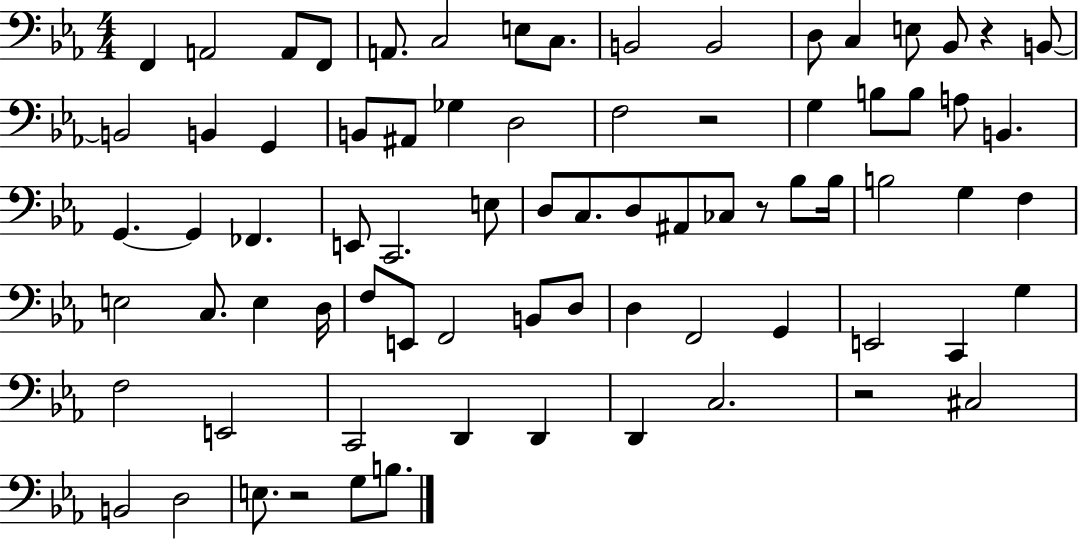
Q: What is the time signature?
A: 4/4